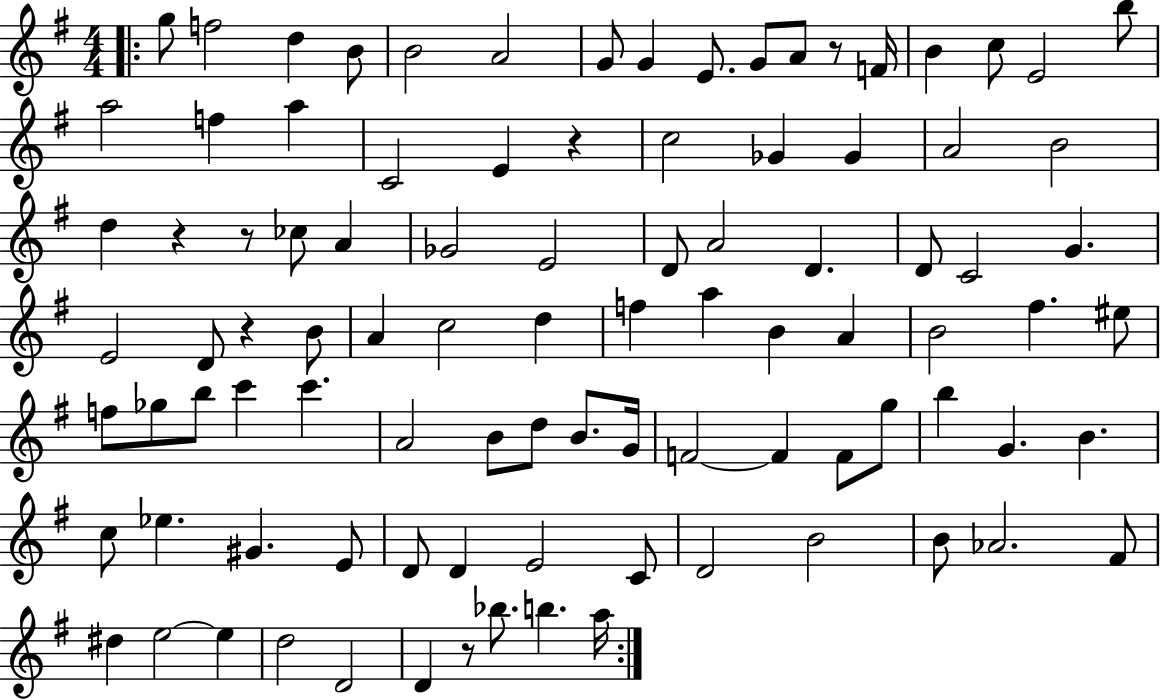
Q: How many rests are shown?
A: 6